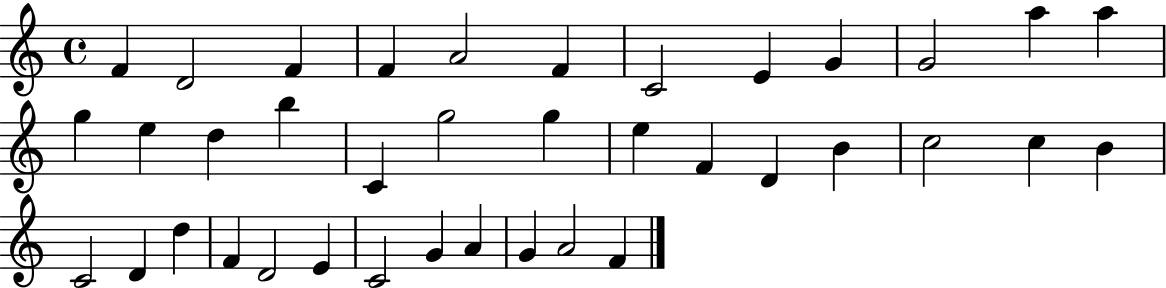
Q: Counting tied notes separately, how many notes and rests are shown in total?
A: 38